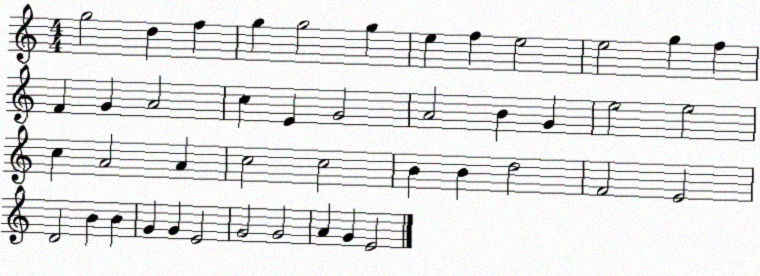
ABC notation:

X:1
T:
M:4/4
L:1/8
K:C
g4 d2 f2 | g2 g4 g2 | e2 f2 e4 | e4 g2 f2 |
F2 G2 A4 | c2 E2 G4 | A4 B2 G2 | e4 e4 |
c2 A4 A2 | c4 c4 | B2 B2 d4 | F4 E4 |
D4 B2 B2 | G2 G2 E4 | G4 G4 | A2 G2 E4 |]